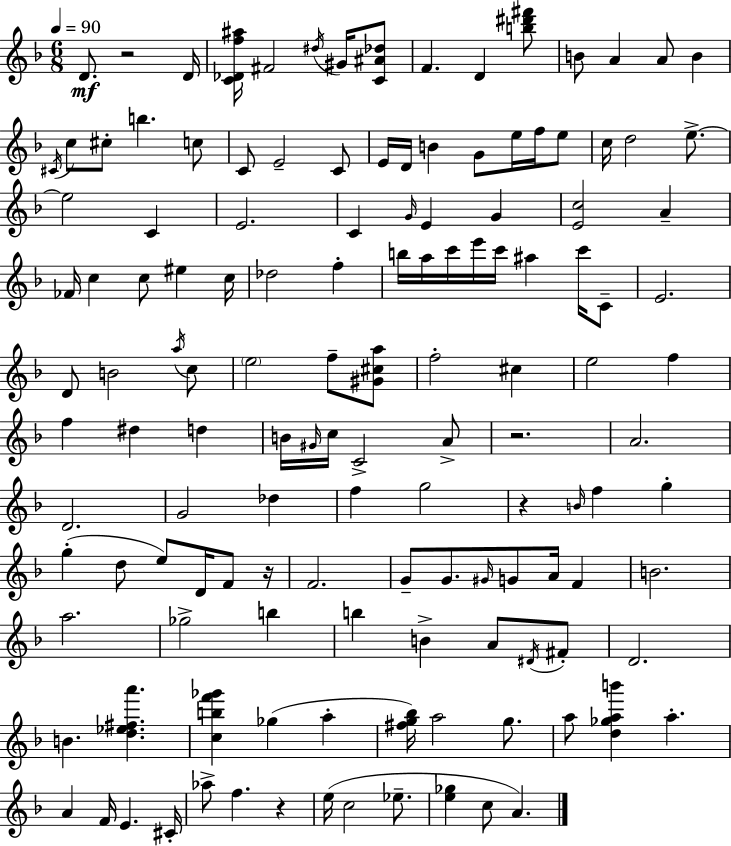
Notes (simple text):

D4/e. R/h D4/s [C4,Db4,F5,A#5]/s F#4/h {D#5/s} G#4/s [C4,A#4,Db5]/e F4/q. D4/q [B5,D#6,F#6]/e B4/e A4/q A4/e B4/q {C#4/s} C5/e C#5/e B5/q. C5/e C4/e E4/h C4/e E4/s D4/s B4/q G4/e E5/s F5/s E5/e C5/s D5/h E5/e. E5/h C4/q E4/h. C4/q {G4/s} E4/q G4/q [E4,C5]/h A4/q Fb4/s C5/q C5/e E#5/q C5/s Db5/h F5/q B5/s A5/s C6/s E6/s C6/s A#5/q C6/s C4/e E4/h. D4/e B4/h {A5/s} C5/e E5/h F5/e [G#4,C#5,A5]/e F5/h C#5/q E5/h F5/q F5/q D#5/q D5/q B4/s {G#4/s} C5/s C4/h A4/e R/h. A4/h. D4/h. G4/h Db5/q F5/q G5/h R/q {B4/s} F5/q G5/q G5/q D5/e E5/e D4/s F4/e R/s F4/h. G4/e G4/e. {G#4/s} G4/e A4/s F4/q B4/h. A5/h. Gb5/h B5/q B5/q B4/q A4/e {D#4/s} F#4/e D4/h. B4/q. [D5,Eb5,F#5,A6]/q. [C5,B5,F6,Gb6]/q Gb5/q A5/q [F#5,G5,Bb5]/s A5/h G5/e. A5/e [D5,Gb5,A5,B6]/q A5/q. A4/q F4/s E4/q. C#4/s Ab5/e F5/q. R/q E5/s C5/h Eb5/e. [E5,Gb5]/q C5/e A4/q.